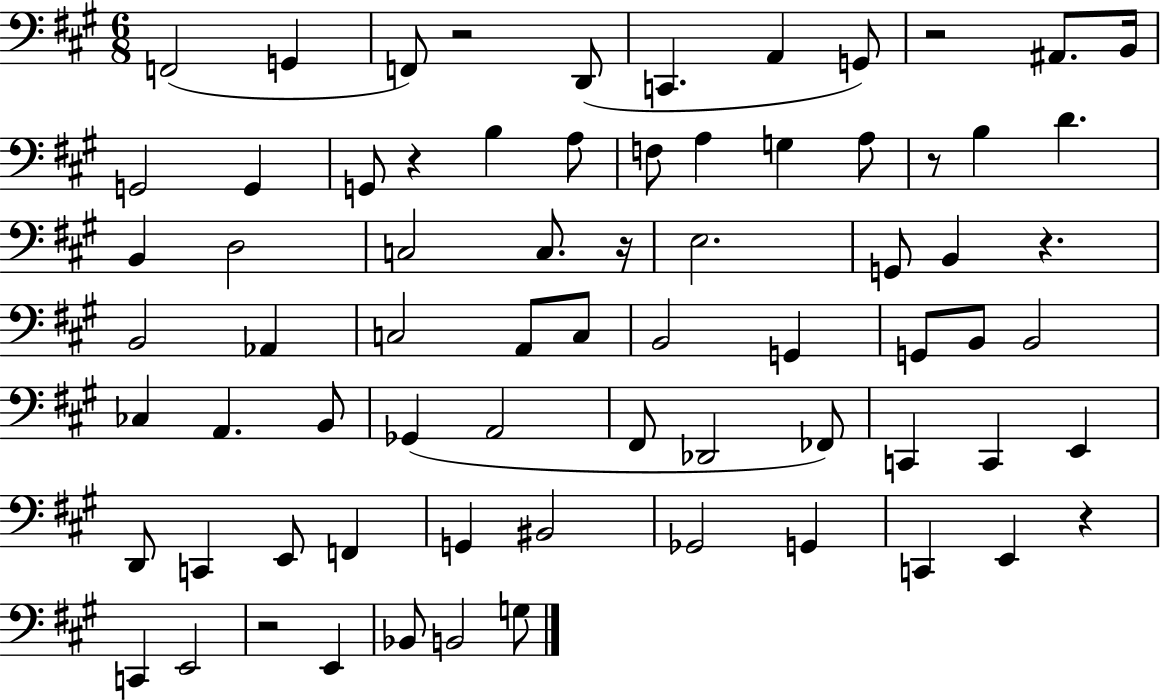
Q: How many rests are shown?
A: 8